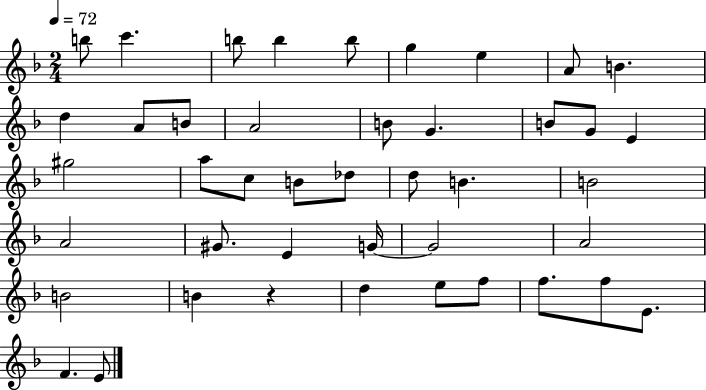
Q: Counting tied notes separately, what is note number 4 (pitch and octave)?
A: B5